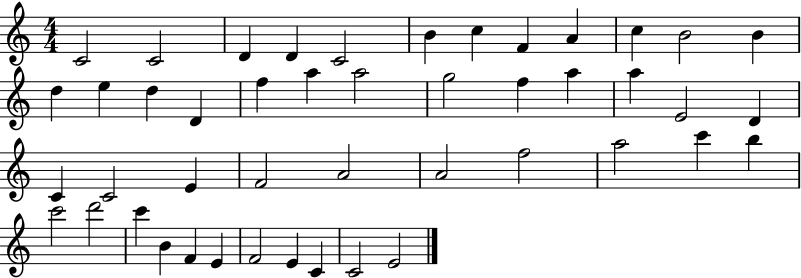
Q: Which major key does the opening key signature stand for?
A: C major